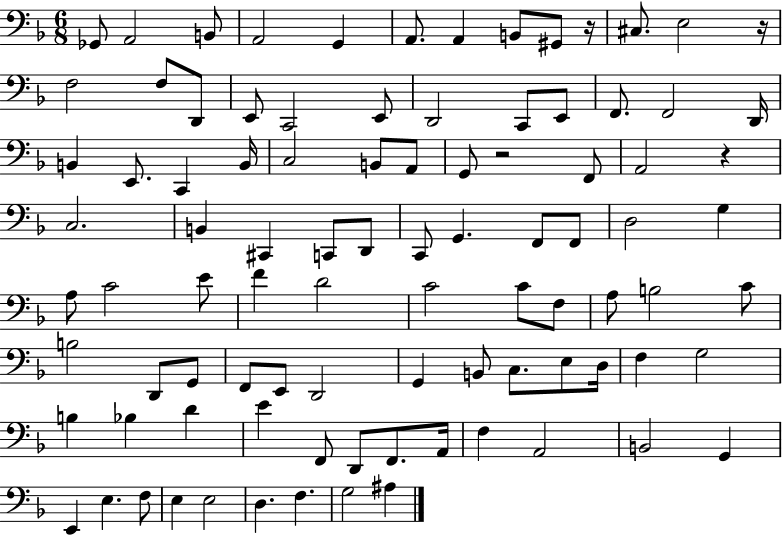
X:1
T:
M:6/8
L:1/8
K:F clef=bass
_G,, A,,4 =B,, | A,,4 G,,2 | A,,3/2 A,,2 =B,, ^G,, z/2 | ^C,3/2 E,4 z/2 |
F,4 F, D,, | E,, C,,4 E,, | D,,4 C,, E,, | F,,3/2 F,,4 D,,/2 |
=B,,2 E,,3/2 C,,2 =B,,/2 | C,4 =B,, A,, | G,, z4 F,, | A,,4 z2 |
C,6 | =B,,2 ^C,,2 =C,, D,, | C,, G,,3 F,, F,, | D,4 G,2 |
A, C4 E | F2 D4 | C4 C F, | A, =B,4 C |
=B,4 D,, G,, | F,, E,, D,,4 | G,,2 =B,, C,3/2 E, D,/2 | F,2 G,4 |
=B,2 _B,2 D2 | E2 F,, D,, F,,3/2 A,,/2 | F,2 A,,4 | =B,,4 G,,2 |
E,,2 E,3 F, | E,2 E,4 | D,3 F,3 | G,4 ^A,2 |]